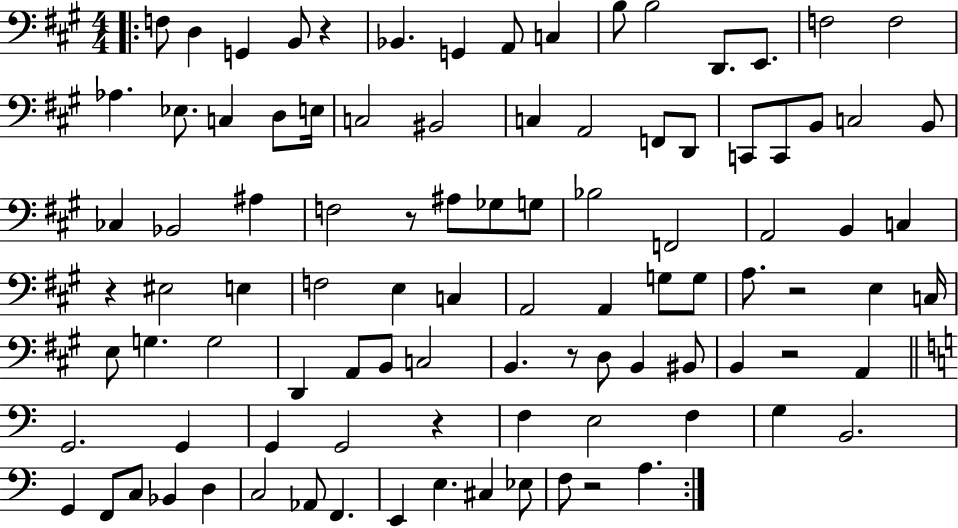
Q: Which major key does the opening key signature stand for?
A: A major